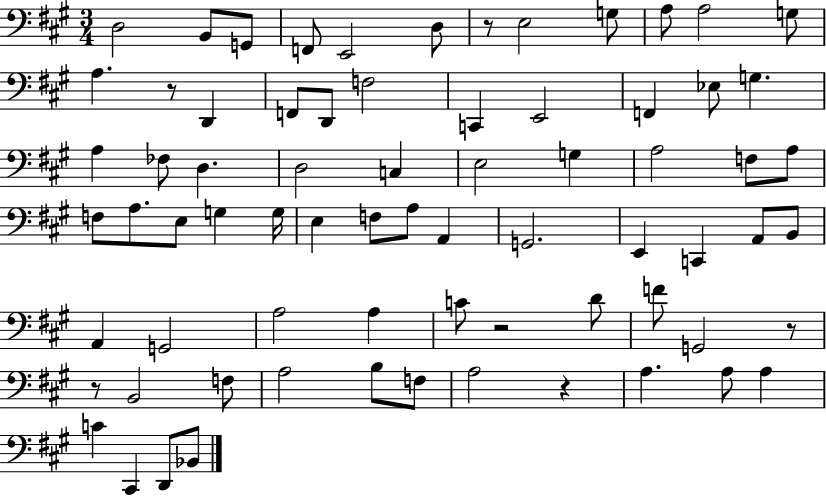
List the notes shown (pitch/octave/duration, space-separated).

D3/h B2/e G2/e F2/e E2/h D3/e R/e E3/h G3/e A3/e A3/h G3/e A3/q. R/e D2/q F2/e D2/e F3/h C2/q E2/h F2/q Eb3/e G3/q. A3/q Fb3/e D3/q. D3/h C3/q E3/h G3/q A3/h F3/e A3/e F3/e A3/e. E3/e G3/q G3/s E3/q F3/e A3/e A2/q G2/h. E2/q C2/q A2/e B2/e A2/q G2/h A3/h A3/q C4/e R/h D4/e F4/e G2/h R/e R/e B2/h F3/e A3/h B3/e F3/e A3/h R/q A3/q. A3/e A3/q C4/q C#2/q D2/e Bb2/e